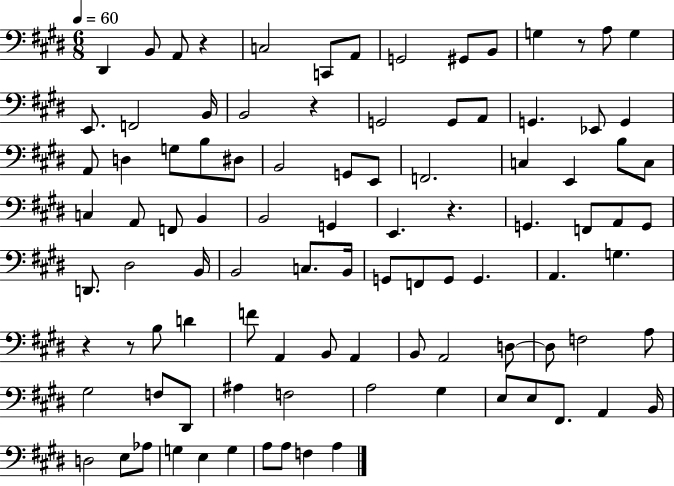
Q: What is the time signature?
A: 6/8